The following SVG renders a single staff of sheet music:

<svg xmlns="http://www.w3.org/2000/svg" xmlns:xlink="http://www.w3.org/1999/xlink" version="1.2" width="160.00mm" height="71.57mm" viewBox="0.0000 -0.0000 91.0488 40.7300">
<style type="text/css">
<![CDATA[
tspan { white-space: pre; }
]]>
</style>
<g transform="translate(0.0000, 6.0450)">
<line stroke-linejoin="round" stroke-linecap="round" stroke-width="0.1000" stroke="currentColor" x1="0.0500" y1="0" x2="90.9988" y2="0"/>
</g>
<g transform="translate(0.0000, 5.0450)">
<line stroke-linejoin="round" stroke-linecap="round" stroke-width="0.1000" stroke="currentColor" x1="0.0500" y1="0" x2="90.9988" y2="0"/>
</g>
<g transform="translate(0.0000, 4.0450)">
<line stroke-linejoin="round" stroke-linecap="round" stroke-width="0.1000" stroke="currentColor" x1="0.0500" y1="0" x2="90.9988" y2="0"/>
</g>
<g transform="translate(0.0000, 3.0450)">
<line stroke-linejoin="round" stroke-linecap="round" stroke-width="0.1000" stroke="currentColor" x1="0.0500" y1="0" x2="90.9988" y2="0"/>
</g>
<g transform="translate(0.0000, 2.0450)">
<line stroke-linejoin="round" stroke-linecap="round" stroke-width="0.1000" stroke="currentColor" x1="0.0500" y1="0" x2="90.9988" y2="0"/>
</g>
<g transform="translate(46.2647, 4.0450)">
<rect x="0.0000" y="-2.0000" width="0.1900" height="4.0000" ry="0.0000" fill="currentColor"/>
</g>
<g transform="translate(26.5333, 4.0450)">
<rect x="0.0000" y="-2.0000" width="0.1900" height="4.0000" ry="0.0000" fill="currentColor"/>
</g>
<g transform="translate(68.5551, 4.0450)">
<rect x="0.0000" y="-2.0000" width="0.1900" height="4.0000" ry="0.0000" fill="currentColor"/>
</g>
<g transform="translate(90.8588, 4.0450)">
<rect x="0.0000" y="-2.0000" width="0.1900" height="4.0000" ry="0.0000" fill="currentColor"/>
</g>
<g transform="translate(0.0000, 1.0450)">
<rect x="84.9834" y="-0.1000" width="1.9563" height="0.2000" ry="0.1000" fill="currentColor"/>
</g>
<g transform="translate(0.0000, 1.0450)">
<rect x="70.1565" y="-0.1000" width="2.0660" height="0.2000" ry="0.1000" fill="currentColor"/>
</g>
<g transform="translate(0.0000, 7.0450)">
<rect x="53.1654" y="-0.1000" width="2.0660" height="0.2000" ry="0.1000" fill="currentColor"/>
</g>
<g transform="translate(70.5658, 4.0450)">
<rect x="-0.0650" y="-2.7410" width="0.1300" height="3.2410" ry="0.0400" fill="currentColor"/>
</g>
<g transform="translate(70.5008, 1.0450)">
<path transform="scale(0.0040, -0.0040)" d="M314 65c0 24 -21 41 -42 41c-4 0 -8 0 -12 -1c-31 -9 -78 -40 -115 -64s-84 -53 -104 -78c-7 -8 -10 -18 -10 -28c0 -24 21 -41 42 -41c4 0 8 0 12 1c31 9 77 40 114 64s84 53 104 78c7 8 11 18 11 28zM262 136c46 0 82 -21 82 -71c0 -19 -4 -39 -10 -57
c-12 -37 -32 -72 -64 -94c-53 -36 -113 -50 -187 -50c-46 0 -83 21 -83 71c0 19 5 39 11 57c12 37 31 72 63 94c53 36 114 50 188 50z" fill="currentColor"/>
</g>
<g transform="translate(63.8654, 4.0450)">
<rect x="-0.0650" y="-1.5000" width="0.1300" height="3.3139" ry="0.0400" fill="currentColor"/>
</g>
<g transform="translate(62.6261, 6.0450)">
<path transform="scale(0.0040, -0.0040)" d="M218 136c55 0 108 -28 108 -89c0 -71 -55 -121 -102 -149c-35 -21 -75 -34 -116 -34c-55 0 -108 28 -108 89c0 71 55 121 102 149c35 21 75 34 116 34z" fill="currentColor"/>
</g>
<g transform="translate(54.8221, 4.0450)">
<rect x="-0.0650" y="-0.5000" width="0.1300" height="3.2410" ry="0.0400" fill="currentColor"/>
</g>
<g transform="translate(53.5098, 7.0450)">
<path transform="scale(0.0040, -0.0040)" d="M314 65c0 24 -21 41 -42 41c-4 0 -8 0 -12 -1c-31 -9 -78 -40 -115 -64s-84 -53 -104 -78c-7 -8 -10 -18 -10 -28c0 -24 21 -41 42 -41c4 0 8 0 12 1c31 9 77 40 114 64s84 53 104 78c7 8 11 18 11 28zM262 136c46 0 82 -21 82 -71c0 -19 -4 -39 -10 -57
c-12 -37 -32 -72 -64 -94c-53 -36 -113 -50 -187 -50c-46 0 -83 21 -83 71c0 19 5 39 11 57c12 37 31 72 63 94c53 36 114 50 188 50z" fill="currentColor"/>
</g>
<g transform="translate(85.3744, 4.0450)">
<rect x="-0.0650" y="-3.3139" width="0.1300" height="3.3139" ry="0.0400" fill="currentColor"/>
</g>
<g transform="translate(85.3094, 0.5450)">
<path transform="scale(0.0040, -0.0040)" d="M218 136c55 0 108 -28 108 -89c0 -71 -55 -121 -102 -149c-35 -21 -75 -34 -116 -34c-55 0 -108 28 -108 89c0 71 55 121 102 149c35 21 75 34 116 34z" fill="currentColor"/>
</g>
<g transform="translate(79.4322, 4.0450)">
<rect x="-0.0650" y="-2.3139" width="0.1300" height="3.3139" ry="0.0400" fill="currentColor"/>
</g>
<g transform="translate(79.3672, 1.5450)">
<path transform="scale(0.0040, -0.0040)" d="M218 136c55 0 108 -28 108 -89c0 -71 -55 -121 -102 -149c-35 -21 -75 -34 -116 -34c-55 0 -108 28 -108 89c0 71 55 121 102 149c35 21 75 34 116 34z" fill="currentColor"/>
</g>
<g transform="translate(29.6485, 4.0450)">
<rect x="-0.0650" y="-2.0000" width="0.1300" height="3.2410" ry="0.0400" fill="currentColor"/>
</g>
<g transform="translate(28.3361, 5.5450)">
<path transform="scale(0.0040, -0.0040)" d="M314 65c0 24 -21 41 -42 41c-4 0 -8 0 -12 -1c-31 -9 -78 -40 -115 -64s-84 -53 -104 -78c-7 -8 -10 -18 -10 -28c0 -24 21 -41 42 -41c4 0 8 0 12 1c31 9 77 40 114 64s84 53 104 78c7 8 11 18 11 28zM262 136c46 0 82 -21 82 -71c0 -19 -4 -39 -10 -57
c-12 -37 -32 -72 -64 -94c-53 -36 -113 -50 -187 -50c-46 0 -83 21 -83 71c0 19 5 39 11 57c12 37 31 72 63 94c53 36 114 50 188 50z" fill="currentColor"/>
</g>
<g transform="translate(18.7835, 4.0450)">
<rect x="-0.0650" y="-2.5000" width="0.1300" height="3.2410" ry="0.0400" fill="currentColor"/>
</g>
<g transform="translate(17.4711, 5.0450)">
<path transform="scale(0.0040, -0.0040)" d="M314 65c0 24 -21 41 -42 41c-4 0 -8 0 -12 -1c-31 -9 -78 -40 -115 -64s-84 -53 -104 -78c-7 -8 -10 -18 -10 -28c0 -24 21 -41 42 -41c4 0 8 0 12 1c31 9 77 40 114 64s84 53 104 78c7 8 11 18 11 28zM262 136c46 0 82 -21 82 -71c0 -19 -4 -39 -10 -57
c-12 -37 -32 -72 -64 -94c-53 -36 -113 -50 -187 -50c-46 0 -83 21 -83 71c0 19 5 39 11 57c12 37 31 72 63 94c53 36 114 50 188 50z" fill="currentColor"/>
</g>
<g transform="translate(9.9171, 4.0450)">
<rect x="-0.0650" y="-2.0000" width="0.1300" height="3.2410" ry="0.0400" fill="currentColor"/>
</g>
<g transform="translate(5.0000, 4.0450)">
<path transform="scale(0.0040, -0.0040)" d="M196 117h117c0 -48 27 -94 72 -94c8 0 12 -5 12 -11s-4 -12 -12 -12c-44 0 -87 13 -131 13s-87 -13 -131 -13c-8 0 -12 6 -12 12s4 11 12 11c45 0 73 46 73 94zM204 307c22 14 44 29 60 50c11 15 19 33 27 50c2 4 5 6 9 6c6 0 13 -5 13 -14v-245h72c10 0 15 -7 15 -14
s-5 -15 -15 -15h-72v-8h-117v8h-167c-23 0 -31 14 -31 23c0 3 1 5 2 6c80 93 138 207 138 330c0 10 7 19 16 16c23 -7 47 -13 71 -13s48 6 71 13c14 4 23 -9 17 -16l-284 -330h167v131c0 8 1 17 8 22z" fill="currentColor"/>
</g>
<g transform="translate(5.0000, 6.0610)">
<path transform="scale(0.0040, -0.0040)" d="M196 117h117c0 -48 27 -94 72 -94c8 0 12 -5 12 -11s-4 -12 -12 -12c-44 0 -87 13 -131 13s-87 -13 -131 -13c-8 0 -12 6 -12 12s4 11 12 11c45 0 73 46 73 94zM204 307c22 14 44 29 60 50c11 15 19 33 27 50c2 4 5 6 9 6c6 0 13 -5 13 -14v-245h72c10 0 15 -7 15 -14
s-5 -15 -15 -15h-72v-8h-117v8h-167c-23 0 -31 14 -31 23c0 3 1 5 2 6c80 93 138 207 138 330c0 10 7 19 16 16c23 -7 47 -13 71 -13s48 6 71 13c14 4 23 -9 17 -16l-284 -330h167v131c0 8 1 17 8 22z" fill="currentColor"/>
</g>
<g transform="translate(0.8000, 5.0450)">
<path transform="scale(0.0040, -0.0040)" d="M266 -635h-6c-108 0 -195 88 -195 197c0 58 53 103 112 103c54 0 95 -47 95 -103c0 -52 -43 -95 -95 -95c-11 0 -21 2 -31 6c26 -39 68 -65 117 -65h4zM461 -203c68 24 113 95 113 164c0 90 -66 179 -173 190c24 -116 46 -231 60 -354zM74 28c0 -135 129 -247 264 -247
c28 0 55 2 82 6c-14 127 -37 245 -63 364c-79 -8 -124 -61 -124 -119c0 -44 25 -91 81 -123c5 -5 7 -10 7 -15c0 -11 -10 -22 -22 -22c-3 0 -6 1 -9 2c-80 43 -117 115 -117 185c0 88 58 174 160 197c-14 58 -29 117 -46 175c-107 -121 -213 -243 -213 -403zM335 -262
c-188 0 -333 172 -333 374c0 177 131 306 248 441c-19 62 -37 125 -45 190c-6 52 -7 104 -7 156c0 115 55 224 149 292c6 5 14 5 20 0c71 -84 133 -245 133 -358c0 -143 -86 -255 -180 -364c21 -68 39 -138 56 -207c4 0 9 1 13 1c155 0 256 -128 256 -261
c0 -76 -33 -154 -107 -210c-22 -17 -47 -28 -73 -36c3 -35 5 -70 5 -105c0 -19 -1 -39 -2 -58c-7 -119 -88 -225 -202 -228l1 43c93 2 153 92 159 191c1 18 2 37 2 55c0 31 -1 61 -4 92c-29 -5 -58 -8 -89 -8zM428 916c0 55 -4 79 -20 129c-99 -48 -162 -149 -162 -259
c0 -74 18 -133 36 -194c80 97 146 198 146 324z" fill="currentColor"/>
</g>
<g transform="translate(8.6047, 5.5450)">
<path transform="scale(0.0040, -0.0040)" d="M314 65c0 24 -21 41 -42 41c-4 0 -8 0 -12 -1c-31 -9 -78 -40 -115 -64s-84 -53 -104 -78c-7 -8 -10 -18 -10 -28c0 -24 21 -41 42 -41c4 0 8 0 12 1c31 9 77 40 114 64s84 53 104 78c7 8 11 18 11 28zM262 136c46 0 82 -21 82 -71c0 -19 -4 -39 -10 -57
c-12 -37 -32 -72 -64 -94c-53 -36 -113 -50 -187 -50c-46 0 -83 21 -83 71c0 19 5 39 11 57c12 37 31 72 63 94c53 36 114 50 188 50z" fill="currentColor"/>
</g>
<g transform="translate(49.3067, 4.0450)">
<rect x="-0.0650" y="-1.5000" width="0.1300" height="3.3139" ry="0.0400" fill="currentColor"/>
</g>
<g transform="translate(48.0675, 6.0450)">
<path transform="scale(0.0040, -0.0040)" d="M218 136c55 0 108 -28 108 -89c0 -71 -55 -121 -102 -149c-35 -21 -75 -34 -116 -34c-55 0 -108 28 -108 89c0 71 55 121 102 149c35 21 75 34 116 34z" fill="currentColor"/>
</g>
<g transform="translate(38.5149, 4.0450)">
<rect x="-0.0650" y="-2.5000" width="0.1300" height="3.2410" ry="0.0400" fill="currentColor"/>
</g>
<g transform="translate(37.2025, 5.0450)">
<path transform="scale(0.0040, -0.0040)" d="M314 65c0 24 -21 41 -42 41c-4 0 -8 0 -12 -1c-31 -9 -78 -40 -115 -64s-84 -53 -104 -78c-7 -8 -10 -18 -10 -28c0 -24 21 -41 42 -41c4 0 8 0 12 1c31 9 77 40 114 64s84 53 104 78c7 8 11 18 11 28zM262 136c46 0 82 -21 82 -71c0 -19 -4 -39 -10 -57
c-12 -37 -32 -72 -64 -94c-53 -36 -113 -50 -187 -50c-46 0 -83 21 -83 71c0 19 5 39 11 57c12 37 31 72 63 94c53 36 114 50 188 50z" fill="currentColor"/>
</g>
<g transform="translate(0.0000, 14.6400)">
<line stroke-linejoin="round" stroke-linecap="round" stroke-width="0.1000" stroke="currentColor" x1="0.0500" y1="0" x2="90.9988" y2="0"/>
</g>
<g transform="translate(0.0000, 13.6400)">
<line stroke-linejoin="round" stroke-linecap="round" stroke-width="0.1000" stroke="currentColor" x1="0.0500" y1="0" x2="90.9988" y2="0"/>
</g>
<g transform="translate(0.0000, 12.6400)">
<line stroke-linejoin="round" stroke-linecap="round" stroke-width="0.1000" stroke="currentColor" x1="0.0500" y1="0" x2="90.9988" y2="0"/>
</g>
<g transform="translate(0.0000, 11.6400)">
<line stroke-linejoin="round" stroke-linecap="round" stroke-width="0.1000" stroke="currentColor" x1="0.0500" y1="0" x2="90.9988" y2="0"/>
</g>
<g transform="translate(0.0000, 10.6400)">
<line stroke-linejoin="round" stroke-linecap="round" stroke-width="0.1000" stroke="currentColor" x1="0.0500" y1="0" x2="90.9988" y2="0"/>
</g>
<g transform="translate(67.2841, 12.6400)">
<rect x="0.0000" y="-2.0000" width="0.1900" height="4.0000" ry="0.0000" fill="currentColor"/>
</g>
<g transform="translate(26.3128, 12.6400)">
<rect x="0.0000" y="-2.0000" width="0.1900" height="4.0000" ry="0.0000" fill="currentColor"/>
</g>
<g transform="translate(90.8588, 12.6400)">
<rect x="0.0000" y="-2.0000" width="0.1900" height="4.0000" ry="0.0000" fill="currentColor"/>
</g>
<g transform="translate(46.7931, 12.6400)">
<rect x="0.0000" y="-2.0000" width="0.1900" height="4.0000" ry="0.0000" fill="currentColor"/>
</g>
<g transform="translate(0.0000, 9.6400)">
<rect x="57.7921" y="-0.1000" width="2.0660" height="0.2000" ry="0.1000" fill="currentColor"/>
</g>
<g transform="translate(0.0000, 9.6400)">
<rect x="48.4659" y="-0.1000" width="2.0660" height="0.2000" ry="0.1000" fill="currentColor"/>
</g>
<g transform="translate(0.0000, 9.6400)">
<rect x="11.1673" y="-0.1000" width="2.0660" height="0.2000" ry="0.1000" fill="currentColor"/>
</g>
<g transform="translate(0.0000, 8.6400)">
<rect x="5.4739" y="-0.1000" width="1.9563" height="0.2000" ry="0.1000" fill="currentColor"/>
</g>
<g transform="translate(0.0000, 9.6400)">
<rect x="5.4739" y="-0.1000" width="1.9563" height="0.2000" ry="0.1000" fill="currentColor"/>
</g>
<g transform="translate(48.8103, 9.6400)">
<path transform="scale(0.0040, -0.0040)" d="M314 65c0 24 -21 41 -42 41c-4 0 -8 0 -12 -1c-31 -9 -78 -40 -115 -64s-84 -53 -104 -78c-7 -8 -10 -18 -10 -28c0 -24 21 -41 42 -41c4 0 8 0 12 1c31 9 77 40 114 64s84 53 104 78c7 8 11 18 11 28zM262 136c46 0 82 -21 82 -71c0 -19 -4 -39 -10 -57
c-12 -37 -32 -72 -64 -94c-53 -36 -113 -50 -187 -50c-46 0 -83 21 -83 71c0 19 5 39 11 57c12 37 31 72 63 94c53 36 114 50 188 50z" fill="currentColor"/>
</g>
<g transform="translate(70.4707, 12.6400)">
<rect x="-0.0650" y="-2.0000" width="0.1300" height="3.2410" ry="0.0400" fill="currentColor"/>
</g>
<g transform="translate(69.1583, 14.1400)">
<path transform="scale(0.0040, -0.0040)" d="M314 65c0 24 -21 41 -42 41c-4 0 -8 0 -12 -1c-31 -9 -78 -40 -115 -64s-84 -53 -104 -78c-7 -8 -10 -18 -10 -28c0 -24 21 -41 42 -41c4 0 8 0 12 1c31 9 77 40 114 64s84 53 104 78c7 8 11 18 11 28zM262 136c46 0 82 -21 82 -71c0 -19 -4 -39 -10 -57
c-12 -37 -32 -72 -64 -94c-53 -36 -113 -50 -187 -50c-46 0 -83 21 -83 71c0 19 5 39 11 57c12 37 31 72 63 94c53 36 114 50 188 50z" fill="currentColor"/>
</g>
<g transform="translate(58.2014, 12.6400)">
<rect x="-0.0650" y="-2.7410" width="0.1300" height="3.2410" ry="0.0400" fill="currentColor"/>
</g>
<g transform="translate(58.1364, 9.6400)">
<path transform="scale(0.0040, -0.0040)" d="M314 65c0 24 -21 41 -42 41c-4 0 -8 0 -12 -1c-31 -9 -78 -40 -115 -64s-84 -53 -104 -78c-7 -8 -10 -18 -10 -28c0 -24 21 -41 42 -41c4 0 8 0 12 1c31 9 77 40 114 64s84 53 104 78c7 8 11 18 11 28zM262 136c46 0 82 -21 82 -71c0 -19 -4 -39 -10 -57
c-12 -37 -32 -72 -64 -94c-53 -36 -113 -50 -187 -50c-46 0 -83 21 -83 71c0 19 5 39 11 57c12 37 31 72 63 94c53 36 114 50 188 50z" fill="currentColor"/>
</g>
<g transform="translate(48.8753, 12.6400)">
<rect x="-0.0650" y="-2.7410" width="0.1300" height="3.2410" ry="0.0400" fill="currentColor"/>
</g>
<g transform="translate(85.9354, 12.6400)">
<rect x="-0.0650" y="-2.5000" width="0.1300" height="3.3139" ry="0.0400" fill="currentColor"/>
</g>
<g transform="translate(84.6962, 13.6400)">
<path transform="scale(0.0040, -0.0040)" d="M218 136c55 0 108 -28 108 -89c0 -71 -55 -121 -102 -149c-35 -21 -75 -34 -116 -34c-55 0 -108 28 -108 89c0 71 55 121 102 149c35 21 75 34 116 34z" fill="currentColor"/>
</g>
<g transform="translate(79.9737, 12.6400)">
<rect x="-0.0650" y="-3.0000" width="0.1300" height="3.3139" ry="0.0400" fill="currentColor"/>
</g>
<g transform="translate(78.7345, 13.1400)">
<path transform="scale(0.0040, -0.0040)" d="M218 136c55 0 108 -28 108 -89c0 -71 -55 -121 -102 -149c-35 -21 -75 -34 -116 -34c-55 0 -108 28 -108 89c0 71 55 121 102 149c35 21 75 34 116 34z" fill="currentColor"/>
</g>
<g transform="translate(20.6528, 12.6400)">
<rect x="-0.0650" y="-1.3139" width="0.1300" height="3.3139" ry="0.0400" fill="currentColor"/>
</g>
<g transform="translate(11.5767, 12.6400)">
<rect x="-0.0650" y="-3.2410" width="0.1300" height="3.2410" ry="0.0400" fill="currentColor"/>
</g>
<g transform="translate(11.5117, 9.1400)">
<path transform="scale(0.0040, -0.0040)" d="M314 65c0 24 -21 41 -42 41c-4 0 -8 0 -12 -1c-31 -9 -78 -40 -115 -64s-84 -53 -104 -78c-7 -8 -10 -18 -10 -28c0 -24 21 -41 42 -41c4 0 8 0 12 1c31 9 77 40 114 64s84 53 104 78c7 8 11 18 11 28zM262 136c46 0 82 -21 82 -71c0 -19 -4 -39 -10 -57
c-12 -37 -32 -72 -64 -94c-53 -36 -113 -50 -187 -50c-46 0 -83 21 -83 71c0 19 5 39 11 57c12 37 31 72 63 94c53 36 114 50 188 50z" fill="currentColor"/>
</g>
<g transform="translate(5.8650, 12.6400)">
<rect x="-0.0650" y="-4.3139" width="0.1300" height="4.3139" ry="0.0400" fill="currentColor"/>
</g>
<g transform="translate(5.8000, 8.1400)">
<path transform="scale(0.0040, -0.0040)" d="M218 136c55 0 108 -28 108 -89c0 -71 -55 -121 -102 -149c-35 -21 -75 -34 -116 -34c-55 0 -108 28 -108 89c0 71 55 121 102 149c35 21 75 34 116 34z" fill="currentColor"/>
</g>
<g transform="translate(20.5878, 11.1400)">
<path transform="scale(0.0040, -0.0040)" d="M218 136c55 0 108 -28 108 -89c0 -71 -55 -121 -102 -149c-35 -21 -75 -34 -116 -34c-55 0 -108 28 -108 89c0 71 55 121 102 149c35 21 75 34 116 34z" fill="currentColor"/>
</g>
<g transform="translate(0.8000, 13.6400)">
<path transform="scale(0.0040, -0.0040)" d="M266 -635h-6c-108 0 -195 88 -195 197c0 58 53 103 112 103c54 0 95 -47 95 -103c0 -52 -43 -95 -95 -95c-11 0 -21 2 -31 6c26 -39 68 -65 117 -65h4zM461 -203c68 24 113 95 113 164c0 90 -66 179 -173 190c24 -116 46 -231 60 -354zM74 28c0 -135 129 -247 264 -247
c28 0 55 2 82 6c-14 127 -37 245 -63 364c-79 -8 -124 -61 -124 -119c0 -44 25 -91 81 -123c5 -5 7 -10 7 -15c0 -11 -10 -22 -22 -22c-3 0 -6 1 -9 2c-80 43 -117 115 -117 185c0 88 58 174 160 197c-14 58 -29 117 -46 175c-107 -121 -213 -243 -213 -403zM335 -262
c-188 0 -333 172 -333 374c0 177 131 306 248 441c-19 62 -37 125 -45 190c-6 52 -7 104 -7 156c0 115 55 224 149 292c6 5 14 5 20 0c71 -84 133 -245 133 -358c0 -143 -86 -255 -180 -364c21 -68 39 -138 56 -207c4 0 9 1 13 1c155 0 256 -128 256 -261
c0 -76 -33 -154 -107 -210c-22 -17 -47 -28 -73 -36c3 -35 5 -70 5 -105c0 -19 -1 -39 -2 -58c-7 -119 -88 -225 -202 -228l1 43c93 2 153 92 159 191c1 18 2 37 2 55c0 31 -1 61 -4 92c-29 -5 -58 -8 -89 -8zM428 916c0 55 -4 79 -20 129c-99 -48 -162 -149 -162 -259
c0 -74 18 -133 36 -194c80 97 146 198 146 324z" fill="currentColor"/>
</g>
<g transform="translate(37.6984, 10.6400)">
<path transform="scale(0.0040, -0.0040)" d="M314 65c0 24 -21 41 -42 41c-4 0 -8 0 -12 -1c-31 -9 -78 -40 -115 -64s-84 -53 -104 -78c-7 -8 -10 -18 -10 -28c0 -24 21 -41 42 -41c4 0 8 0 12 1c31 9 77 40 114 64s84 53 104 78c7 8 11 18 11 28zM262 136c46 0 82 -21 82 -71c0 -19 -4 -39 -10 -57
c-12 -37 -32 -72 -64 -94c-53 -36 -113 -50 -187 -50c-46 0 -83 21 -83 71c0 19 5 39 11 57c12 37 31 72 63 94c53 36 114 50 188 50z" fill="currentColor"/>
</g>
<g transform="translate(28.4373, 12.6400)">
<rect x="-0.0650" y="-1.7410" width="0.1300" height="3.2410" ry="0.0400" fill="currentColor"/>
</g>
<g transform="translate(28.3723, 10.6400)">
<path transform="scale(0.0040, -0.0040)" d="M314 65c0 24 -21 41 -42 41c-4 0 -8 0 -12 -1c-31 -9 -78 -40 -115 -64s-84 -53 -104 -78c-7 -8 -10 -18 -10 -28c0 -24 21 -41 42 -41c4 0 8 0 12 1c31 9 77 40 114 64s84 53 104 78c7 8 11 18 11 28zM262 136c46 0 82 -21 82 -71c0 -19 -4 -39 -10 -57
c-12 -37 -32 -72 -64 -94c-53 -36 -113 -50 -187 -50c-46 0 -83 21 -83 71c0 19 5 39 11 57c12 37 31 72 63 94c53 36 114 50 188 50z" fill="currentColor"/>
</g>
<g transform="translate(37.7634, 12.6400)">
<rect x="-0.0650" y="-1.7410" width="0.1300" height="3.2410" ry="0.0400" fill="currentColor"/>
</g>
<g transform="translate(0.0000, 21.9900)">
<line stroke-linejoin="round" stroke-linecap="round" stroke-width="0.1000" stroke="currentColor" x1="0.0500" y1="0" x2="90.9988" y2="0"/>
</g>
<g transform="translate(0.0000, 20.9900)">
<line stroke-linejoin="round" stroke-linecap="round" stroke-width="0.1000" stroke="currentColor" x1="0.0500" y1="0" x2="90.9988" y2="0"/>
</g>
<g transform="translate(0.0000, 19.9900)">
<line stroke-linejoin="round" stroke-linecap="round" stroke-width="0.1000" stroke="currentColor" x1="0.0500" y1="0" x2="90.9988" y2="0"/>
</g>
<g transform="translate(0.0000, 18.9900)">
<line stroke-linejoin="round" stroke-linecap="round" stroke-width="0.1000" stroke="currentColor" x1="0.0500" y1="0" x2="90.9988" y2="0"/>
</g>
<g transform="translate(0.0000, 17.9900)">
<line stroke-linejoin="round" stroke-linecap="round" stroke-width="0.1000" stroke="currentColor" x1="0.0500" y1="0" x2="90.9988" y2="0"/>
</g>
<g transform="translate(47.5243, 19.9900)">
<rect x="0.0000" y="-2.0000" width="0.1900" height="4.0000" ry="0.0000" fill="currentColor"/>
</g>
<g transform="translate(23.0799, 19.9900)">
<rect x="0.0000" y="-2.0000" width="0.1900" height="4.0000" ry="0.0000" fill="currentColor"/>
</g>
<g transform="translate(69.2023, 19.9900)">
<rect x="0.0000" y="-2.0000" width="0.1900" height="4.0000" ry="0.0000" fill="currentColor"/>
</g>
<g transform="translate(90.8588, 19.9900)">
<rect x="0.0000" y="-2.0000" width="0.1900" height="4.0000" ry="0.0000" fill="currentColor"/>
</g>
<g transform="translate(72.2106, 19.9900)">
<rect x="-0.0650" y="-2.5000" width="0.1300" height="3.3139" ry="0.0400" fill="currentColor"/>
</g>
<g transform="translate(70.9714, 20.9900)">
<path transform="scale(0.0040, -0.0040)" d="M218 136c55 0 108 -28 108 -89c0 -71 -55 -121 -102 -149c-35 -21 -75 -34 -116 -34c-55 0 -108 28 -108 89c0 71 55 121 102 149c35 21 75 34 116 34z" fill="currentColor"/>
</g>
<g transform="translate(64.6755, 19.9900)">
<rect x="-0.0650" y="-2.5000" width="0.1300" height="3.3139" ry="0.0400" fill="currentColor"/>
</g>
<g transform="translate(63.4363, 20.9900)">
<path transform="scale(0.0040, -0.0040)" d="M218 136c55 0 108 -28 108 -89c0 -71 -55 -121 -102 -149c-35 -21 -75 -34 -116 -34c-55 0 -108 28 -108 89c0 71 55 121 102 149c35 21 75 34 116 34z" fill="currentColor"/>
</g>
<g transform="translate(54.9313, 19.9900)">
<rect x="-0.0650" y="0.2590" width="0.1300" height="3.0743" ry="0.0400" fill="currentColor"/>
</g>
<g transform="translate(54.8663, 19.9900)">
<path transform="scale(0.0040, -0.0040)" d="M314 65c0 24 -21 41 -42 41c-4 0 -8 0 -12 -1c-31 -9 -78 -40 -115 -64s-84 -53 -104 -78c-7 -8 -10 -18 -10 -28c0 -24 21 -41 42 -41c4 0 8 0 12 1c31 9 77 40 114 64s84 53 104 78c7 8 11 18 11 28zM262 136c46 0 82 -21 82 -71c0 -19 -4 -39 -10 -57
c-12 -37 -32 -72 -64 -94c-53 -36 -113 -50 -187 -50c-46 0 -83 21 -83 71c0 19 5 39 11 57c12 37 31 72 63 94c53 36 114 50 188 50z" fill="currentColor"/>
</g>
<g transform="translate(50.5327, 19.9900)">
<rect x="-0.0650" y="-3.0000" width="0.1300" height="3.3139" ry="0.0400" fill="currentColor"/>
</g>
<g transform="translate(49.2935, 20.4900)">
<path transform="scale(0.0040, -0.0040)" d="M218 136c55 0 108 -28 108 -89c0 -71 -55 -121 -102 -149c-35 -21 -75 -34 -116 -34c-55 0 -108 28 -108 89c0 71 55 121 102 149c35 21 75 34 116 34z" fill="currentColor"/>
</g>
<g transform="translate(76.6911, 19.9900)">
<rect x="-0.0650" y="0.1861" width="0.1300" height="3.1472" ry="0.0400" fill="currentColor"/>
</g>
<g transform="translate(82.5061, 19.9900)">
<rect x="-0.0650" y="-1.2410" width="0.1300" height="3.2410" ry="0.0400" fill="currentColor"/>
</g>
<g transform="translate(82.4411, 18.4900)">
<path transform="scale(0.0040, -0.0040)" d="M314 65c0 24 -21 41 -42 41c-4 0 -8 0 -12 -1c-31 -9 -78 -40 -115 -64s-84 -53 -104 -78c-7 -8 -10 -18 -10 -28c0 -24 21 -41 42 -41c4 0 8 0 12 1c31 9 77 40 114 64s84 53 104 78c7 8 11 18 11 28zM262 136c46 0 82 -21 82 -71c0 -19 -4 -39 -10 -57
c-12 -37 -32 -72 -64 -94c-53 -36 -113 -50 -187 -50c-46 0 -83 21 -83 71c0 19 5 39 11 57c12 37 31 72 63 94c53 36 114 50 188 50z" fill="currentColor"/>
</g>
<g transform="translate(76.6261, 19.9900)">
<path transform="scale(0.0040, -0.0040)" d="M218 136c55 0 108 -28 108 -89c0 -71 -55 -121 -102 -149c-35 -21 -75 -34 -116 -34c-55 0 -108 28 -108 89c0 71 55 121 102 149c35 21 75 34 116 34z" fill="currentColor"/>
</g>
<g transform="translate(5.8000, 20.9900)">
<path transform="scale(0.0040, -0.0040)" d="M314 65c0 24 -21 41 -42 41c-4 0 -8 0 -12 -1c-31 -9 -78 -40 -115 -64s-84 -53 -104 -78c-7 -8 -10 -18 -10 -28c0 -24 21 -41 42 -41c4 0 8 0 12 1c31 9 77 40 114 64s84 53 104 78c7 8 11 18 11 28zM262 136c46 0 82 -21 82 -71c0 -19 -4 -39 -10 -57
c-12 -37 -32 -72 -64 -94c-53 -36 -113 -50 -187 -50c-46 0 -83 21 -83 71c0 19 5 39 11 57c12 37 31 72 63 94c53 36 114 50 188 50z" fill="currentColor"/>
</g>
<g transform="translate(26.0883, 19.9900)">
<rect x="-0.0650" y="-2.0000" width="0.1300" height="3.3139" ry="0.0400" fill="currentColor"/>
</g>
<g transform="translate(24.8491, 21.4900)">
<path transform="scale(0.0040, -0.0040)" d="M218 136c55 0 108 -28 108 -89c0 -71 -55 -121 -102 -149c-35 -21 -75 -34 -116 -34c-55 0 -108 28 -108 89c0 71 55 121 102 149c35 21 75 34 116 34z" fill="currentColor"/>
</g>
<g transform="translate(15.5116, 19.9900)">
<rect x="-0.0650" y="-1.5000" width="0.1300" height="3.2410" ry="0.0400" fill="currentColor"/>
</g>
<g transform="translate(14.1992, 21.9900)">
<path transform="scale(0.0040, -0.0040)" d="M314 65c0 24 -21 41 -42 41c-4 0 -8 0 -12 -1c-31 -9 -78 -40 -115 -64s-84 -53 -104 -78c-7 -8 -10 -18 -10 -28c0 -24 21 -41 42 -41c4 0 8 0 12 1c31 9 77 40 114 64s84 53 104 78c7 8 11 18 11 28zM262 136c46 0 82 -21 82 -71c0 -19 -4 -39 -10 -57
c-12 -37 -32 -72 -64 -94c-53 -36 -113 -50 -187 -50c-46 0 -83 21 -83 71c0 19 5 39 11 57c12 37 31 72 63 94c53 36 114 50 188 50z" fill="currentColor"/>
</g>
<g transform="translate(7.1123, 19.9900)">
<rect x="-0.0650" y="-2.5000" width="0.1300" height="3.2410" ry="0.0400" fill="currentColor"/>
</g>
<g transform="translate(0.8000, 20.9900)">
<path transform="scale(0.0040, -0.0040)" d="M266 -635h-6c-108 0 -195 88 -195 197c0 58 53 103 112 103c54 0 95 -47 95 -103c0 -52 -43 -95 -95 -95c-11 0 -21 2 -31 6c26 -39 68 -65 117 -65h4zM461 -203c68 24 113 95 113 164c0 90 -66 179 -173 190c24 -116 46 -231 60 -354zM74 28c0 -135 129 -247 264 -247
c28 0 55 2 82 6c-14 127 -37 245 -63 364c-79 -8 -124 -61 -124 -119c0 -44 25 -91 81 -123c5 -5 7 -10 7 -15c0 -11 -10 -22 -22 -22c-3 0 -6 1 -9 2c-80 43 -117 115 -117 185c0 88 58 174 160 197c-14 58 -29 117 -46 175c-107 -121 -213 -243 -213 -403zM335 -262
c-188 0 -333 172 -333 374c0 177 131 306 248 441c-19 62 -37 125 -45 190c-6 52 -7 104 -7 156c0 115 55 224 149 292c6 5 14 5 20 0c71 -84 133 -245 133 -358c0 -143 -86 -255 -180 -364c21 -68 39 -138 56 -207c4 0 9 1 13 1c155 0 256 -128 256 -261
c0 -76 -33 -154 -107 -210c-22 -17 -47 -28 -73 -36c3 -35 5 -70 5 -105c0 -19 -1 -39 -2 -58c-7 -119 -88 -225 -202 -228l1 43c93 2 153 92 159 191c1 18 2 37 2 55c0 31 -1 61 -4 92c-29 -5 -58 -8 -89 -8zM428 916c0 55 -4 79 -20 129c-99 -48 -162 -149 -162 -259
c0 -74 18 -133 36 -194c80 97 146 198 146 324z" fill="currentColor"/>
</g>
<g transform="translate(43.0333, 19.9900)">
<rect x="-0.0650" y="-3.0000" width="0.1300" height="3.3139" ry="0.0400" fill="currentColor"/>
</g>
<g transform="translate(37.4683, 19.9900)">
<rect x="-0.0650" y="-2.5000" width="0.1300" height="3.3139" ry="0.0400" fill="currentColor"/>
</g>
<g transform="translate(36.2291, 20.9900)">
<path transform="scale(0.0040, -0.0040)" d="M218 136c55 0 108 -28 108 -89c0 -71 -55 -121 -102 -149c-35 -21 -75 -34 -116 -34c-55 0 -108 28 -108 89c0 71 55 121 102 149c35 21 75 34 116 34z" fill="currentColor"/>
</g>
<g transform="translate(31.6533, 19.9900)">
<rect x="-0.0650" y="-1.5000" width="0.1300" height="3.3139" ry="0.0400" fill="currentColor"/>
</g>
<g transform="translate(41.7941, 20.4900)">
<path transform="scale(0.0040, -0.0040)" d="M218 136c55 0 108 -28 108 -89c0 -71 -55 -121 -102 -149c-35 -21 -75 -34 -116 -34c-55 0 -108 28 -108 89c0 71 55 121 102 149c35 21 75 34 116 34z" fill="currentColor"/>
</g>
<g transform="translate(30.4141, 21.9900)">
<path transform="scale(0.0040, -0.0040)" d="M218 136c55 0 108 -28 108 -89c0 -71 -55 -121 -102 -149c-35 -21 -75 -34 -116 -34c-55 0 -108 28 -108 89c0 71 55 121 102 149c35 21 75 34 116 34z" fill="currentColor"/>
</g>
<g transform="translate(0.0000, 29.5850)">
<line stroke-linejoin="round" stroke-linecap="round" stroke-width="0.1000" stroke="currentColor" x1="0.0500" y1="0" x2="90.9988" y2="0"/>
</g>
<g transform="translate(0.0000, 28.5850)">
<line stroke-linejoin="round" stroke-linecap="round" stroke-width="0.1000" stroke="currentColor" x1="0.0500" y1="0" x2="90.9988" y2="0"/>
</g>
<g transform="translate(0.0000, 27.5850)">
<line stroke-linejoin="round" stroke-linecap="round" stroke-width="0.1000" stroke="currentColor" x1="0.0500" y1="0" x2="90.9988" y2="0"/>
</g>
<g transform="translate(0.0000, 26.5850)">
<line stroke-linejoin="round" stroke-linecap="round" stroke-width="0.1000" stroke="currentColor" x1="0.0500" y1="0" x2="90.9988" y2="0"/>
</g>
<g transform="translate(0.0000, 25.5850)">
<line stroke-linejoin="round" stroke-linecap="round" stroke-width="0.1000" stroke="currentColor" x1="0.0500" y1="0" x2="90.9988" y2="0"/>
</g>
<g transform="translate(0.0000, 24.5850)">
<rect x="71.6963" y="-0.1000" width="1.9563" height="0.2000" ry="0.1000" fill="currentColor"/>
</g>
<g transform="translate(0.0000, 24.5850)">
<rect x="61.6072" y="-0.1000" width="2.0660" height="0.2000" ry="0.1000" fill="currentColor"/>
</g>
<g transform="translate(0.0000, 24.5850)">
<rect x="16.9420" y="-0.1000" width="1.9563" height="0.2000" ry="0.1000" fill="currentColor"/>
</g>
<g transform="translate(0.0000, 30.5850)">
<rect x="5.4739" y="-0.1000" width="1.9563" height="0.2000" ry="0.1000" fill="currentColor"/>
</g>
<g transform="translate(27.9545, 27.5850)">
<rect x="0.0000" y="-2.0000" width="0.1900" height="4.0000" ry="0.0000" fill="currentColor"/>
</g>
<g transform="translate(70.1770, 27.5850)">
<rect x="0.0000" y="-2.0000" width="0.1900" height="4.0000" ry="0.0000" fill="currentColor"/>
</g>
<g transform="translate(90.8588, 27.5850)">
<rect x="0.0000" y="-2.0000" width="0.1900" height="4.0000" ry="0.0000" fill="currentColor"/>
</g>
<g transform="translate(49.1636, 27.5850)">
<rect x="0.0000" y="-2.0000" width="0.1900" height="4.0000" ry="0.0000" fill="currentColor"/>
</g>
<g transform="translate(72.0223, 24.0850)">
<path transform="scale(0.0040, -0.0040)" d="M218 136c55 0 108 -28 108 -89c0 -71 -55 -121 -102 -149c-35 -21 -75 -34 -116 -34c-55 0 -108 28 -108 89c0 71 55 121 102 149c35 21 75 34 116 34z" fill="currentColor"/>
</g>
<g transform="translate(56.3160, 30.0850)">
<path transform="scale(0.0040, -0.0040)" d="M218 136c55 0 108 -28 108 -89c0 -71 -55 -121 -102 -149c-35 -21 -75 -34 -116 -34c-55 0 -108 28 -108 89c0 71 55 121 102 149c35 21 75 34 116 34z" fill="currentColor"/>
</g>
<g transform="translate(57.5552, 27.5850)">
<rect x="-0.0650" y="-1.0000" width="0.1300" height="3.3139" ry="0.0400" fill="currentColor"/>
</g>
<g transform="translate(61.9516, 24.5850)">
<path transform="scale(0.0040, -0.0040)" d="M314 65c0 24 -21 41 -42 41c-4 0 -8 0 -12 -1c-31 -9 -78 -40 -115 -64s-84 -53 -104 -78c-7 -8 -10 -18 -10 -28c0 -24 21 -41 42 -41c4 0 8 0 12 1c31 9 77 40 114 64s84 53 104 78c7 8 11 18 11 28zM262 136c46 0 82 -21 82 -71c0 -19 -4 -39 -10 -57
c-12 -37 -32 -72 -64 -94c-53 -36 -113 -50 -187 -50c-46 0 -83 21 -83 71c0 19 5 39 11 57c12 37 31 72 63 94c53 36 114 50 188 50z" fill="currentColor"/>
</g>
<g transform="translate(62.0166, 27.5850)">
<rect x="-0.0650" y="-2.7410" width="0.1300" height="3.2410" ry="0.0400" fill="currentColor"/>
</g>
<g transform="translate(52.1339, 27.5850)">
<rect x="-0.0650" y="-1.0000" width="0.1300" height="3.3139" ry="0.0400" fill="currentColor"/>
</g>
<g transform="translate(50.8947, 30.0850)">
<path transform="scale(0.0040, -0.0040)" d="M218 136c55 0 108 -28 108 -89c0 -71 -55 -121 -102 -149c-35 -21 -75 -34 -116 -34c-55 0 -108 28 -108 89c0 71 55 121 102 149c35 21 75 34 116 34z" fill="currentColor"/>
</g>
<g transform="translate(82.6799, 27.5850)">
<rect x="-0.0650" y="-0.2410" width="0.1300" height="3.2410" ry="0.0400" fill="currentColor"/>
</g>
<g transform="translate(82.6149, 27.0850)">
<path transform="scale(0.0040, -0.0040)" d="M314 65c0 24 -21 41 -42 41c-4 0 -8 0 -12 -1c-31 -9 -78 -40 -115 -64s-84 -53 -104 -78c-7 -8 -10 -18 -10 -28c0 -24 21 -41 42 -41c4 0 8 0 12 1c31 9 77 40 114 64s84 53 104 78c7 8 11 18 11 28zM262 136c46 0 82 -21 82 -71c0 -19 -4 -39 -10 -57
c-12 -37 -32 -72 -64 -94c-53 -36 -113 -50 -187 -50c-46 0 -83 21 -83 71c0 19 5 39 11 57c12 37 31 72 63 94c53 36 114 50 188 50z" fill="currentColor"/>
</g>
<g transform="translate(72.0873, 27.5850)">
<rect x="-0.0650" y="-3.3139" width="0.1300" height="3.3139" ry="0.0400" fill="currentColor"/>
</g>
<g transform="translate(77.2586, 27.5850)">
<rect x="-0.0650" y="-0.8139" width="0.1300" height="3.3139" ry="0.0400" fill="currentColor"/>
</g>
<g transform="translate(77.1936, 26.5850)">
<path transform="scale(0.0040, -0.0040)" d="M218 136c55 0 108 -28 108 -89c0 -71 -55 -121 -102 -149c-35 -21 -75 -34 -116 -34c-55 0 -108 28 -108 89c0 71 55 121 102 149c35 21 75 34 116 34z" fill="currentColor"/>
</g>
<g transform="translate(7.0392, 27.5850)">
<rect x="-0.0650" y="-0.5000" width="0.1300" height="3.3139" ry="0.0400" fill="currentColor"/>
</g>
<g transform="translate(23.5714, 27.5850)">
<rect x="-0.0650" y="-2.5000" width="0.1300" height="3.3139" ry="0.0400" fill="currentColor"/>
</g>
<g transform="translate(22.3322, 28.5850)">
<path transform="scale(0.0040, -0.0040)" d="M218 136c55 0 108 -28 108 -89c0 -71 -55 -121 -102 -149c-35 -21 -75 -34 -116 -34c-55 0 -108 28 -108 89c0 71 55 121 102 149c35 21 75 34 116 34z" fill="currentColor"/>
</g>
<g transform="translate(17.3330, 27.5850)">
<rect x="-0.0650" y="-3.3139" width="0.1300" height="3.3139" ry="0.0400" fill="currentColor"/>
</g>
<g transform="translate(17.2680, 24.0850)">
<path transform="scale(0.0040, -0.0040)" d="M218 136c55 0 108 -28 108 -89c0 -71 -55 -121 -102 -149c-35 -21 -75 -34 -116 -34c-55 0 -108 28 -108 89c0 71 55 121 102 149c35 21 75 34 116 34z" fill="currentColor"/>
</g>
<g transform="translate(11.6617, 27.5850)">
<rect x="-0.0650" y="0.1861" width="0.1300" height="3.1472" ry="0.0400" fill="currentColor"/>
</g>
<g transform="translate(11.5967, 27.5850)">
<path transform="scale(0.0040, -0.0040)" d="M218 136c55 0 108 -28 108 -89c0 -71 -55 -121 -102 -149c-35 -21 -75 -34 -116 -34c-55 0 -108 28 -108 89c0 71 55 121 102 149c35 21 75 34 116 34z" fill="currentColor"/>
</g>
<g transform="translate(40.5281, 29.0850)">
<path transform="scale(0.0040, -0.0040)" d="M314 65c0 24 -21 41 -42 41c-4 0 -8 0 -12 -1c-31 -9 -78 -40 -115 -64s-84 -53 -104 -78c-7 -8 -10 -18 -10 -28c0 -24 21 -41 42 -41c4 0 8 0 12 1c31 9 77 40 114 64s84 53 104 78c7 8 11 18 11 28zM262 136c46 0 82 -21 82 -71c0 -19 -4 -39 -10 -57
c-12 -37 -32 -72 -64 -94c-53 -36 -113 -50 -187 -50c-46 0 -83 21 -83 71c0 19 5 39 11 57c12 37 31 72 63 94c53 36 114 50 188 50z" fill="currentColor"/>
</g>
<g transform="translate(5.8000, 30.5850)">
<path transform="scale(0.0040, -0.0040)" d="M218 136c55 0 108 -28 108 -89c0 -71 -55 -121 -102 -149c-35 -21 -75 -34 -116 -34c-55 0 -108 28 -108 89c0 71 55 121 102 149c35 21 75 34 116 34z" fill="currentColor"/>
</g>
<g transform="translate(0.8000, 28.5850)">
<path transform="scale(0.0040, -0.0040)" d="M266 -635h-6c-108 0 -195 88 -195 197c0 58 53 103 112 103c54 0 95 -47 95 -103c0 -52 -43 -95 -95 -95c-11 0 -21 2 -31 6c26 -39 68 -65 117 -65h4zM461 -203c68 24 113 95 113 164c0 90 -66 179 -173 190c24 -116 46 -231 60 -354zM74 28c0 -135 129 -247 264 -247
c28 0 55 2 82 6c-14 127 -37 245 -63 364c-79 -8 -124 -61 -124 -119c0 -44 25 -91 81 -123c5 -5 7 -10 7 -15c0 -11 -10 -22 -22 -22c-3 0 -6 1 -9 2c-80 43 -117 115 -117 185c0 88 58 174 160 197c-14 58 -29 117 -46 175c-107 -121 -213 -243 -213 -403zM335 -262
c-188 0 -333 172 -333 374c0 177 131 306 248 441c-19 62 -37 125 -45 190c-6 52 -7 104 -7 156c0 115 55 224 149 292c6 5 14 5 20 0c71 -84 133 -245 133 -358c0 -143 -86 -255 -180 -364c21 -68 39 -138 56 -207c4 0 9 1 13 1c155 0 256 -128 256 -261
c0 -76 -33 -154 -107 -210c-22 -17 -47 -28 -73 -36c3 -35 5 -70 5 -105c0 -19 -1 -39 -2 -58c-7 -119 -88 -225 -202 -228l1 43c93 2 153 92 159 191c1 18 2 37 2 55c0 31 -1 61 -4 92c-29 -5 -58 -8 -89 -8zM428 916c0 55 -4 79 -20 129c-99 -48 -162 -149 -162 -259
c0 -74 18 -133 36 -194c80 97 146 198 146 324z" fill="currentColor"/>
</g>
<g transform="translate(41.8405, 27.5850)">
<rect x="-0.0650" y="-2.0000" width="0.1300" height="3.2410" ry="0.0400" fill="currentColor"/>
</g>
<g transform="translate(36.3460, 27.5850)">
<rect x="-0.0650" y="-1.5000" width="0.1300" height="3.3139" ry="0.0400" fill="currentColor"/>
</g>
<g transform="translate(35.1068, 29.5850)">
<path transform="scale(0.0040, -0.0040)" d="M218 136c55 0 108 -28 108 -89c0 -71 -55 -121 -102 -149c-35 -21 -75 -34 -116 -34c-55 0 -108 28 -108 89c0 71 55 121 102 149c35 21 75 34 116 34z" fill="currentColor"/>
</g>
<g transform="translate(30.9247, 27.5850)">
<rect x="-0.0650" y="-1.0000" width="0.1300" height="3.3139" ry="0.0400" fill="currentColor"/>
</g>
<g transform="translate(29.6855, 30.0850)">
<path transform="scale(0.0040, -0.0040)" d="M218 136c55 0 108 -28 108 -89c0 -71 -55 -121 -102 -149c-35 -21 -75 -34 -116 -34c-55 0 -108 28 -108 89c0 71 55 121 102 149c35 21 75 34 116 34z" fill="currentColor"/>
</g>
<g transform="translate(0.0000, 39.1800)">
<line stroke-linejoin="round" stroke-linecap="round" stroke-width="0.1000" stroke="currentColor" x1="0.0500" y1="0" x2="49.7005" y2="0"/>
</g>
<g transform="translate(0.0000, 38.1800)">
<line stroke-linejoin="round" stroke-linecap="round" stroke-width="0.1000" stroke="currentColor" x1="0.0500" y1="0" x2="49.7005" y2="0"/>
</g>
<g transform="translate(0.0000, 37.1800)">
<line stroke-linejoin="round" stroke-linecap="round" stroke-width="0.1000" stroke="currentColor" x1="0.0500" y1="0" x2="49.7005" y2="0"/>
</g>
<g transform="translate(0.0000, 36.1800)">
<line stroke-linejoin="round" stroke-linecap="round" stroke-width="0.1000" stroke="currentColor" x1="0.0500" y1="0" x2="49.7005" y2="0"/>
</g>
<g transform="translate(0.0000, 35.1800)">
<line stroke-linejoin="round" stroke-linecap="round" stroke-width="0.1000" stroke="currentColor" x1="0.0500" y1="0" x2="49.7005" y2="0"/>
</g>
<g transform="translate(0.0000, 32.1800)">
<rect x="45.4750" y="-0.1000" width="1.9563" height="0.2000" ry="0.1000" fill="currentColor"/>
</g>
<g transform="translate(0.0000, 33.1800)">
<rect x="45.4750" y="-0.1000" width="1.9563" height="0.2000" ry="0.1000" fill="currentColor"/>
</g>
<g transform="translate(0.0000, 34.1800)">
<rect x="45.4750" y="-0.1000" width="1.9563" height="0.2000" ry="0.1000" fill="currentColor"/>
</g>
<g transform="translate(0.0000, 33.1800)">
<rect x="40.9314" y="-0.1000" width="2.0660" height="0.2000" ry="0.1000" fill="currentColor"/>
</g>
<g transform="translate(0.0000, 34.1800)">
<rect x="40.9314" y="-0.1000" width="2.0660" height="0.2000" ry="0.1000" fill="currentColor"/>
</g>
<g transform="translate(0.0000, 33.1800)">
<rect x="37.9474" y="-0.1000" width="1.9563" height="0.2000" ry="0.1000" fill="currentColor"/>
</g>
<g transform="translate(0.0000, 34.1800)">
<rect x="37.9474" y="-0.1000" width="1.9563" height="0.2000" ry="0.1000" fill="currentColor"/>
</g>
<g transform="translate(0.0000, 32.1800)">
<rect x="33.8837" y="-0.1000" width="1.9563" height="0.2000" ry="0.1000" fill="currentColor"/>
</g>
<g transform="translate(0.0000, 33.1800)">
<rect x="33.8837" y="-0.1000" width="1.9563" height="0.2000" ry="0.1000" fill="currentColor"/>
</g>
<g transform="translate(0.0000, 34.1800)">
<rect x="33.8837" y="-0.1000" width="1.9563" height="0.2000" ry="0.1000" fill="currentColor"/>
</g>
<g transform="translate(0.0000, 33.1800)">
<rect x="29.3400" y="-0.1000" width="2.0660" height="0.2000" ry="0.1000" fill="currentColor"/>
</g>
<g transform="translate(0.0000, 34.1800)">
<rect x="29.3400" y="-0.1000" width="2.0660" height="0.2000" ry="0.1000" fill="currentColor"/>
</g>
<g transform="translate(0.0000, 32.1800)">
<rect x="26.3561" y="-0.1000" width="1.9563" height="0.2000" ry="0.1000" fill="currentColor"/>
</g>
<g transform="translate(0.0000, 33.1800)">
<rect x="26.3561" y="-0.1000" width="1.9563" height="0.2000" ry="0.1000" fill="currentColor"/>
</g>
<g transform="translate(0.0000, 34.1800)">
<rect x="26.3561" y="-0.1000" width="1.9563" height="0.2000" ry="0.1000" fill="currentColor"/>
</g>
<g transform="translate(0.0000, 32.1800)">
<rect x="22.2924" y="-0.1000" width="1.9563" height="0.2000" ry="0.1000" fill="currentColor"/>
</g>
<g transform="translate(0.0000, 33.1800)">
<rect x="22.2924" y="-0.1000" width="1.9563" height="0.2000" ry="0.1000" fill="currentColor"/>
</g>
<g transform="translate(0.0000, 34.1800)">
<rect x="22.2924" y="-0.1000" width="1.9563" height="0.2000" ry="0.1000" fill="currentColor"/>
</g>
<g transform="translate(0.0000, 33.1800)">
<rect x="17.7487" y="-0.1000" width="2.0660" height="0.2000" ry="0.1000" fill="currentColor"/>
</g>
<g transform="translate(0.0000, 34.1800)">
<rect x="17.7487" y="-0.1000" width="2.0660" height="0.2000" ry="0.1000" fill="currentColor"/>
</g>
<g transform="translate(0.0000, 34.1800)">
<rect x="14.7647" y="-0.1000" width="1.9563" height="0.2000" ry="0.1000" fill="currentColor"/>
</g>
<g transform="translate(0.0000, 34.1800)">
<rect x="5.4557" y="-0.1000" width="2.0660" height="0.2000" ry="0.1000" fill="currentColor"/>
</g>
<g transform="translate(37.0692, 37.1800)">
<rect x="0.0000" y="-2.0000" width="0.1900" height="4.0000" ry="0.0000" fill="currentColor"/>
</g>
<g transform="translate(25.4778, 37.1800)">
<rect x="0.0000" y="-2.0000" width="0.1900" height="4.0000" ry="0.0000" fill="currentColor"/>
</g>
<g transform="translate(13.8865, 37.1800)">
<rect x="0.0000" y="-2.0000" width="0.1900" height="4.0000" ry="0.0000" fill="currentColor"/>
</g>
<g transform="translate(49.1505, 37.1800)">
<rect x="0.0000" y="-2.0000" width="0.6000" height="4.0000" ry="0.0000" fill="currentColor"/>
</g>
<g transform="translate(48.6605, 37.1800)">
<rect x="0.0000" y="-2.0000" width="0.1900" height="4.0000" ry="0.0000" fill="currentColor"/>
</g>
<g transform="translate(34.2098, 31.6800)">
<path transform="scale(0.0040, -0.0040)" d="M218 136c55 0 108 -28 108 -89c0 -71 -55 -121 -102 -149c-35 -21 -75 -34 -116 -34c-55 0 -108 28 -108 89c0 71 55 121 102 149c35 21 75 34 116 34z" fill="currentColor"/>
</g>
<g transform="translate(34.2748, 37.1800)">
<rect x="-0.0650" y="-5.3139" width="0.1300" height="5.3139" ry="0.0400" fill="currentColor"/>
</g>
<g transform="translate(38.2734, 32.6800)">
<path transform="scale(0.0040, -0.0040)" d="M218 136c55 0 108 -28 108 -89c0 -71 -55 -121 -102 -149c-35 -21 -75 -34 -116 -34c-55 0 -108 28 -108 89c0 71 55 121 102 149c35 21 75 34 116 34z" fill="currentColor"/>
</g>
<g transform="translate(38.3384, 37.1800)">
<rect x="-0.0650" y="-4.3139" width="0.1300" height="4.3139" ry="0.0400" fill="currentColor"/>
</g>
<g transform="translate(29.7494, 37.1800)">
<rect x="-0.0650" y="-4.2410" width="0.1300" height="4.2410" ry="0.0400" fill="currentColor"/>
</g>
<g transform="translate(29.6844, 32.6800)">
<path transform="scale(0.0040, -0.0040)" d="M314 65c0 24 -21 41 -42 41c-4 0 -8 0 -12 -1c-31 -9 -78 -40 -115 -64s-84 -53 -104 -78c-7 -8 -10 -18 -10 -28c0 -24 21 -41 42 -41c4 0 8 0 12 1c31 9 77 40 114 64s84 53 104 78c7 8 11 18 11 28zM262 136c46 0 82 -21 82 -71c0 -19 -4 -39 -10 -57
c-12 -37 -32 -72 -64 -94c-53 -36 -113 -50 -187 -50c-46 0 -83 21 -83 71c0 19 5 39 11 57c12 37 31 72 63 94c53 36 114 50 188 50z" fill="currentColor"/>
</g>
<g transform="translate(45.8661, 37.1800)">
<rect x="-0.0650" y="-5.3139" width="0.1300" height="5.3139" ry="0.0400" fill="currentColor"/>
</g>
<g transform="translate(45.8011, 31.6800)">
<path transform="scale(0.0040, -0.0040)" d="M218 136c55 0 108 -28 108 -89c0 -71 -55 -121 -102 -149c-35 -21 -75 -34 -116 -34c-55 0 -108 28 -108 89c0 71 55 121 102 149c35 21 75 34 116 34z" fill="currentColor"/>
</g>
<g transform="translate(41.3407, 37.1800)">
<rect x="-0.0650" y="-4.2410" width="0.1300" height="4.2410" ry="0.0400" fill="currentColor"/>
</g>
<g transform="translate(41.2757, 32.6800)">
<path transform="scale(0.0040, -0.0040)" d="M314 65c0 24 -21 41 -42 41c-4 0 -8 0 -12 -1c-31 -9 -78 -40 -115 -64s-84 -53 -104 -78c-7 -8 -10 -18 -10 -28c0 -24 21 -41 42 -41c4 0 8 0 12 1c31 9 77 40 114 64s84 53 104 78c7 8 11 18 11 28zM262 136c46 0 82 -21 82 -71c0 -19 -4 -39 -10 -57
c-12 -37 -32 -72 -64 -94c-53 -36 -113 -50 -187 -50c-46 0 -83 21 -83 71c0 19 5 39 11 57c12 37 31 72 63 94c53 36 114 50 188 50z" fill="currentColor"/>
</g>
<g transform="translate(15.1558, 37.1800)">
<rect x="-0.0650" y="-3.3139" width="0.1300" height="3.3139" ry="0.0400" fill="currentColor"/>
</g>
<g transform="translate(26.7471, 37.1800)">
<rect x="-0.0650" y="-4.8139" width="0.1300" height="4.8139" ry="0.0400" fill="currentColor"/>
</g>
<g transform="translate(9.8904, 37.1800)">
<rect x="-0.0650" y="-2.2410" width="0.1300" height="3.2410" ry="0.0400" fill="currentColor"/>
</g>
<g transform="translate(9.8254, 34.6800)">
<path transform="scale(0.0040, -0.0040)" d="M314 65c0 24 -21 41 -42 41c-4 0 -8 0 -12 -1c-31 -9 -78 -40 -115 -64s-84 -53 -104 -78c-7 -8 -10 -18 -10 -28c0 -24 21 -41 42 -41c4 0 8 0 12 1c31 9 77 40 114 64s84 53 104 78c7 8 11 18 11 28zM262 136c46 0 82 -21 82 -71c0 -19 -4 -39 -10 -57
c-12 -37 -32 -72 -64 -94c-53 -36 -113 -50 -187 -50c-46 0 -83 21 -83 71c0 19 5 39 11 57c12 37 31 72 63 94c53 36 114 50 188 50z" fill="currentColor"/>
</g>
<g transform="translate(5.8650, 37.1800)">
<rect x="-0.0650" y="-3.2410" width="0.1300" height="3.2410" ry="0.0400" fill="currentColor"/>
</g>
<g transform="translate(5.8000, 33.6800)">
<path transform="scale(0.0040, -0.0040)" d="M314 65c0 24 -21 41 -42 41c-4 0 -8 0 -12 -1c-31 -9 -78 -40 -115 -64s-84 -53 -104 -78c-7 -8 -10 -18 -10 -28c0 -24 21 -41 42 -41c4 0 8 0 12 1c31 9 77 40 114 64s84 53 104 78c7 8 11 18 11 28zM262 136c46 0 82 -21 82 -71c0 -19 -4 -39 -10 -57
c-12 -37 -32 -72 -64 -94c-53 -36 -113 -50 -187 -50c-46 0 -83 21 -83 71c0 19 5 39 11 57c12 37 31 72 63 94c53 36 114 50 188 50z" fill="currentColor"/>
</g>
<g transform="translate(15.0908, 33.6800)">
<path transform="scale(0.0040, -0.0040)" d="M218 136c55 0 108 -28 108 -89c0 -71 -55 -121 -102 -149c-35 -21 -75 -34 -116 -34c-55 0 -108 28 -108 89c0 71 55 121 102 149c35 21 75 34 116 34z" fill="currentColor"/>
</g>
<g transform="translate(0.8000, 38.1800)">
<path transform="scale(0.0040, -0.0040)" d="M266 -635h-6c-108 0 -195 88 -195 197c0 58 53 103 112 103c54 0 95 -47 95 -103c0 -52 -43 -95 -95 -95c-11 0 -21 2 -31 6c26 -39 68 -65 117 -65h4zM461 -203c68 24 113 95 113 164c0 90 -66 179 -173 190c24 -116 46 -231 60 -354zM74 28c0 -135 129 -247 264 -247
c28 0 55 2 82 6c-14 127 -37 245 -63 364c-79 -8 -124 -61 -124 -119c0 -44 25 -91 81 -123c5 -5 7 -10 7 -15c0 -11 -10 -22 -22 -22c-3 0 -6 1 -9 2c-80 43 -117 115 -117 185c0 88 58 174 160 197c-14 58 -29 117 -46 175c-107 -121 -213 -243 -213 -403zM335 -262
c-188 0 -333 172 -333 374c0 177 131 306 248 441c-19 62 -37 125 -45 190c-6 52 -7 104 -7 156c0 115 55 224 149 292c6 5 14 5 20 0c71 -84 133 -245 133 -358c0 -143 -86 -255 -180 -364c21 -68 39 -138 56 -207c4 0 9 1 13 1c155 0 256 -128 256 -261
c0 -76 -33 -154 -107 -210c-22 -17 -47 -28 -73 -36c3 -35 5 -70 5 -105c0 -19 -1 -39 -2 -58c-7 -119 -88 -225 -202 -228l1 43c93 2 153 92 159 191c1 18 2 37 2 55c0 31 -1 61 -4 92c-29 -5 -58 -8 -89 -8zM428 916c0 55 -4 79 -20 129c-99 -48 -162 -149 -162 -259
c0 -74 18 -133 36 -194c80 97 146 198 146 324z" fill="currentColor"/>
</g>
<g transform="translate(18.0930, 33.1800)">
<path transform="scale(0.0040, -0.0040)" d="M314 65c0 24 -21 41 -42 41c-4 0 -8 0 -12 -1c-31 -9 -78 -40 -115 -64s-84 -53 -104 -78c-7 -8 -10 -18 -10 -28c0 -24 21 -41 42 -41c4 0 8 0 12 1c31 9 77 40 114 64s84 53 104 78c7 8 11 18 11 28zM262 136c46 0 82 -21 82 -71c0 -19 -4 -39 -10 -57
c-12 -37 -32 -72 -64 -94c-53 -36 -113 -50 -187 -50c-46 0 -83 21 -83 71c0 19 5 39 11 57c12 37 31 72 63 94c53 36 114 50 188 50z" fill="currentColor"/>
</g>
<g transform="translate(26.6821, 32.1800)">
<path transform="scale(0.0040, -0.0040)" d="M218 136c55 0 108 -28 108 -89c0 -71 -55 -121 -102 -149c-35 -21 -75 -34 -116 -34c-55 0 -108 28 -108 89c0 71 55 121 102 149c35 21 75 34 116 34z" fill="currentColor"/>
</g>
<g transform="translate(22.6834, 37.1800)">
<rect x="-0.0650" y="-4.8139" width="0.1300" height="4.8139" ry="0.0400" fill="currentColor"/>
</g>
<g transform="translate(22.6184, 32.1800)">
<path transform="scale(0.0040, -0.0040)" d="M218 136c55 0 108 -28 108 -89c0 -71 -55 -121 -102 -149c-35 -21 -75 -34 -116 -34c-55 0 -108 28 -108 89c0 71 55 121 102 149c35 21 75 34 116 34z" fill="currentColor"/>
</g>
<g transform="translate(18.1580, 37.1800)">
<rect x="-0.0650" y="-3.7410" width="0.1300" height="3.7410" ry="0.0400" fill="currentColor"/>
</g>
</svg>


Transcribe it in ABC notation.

X:1
T:
M:4/4
L:1/8
K:C
F4 G4 | F4 G4 | E2 C4 E2 | a4 g2 b2 |
d'2 b4 e2 | f4 f4 | a4 a4 | F4 A2 G2 |
G4 E4 | F2 E2 G2 A2 | A2 B4 G2 | G2 B2 e4 |
C2 B2 b2 G2 | D2 E2 F4 | D2 D2 a4 | b2 d2 c4 |
b4 g4 | b2 c'4 e'2 | e'2 d'4 f'2 | d'2 d'4 f'2 |]